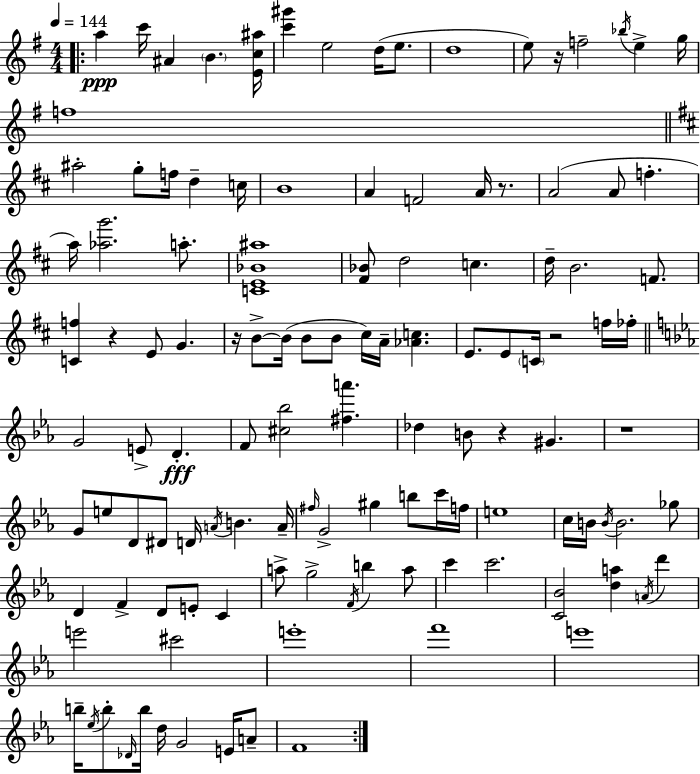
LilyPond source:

{
  \clef treble
  \numericTimeSignature
  \time 4/4
  \key g \major
  \tempo 4 = 144
  \repeat volta 2 { \bar ".|:" a''4\ppp c'''16 ais'4 \parenthesize b'4. <e' c'' ais''>16 | <c''' gis'''>4 e''2 d''16( e''8. | d''1 | e''8) r16 f''2-- \acciaccatura { bes''16 } e''4-> g''16 | \break f''1 | \bar "||" \break \key b \minor ais''2-. g''8-. f''16 d''4-- c''16 | b'1 | a'4 f'2 a'16 r8. | a'2( a'8 f''4.-. | \break a''16) <aes'' g'''>2. a''8.-. | <c' e' bes' ais''>1 | <fis' bes'>8 d''2 c''4. | d''16-- b'2. f'8. | \break <c' f''>4 r4 e'8 g'4. | r16 b'8->~ b'16( b'8 b'8 cis''16) a'16-- <aes' c''>4. | e'8. e'8 \parenthesize c'16 r2 f''16 fes''16-. | \bar "||" \break \key c \minor g'2 e'8-> d'4.-.\fff | f'8 <cis'' bes''>2 <fis'' a'''>4. | des''4 b'8 r4 gis'4. | r1 | \break g'8 e''8 d'8 dis'8 d'16 \acciaccatura { a'16 } b'4. a'16-- | \grace { fis''16 } g'2-> gis''4 b''8 c'''16 f''16 | e''1 | c''16 b'16 \acciaccatura { b'16 } b'2. ges''8 | \break d'4 f'4-> d'8 e'8-. c'4 | a''8-> g''2-> \acciaccatura { f'16 } b''4 a''8 | c'''4 c'''2. | <c' bes'>2 <d'' a''>4 \acciaccatura { a'16 } d'''4 | \break e'''2 cis'''2 | e'''1-. | f'''1 | e'''1 | \break b''16-- \acciaccatura { ees''16 } b''8-. \grace { des'16 } b''16 d''16 g'2 e'16 a'8-- | f'1 | }
}